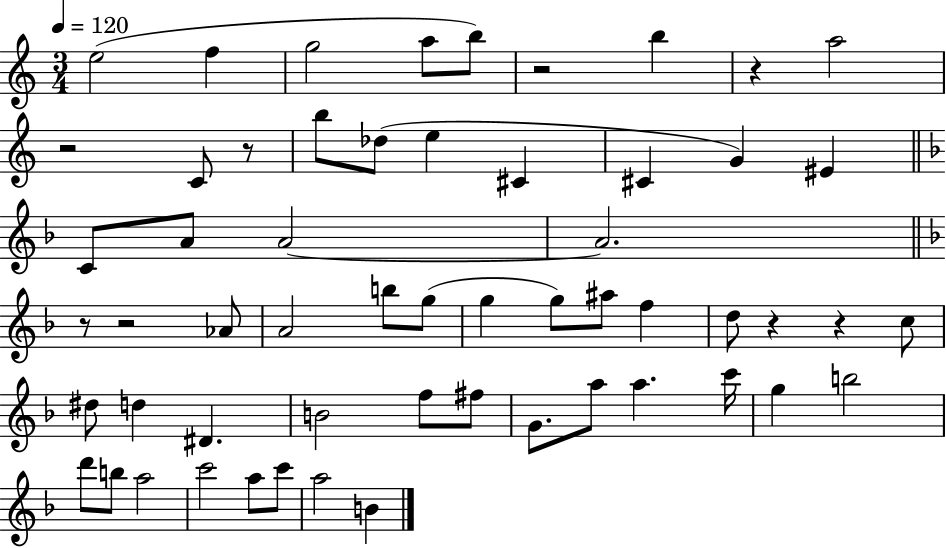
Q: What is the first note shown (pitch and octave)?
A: E5